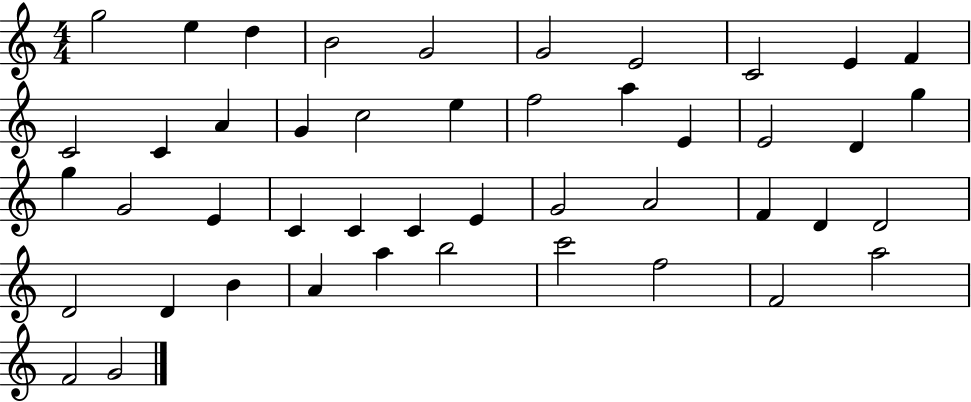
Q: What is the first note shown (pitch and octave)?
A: G5